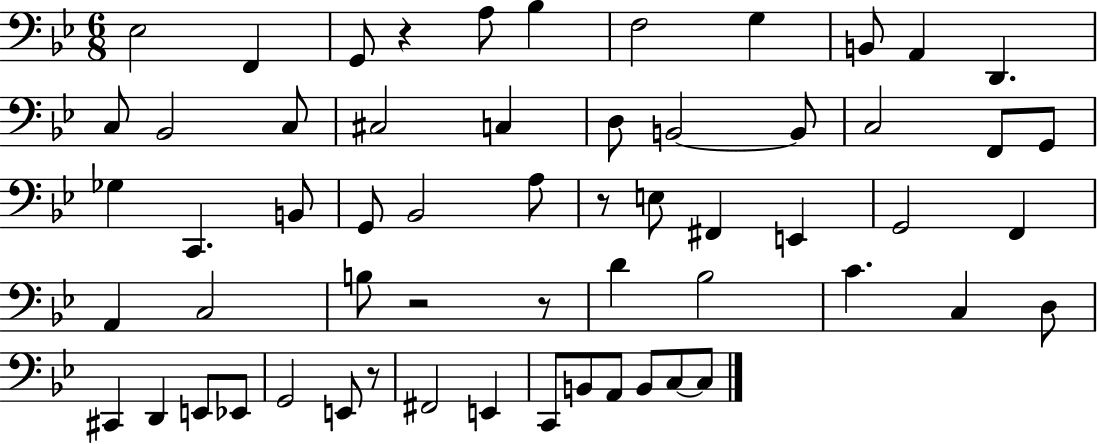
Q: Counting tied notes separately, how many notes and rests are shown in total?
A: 59